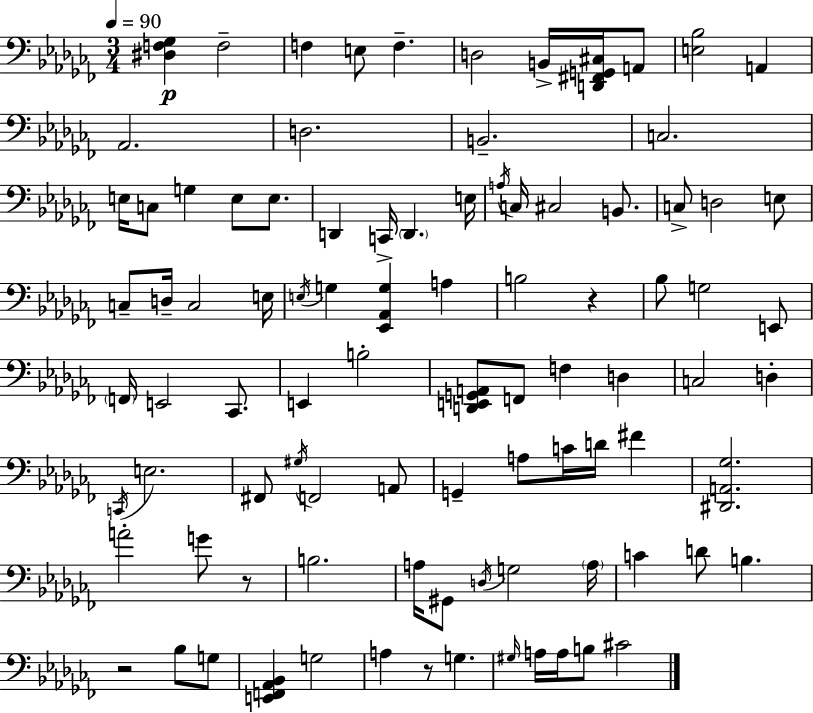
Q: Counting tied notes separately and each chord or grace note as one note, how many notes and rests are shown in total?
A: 92